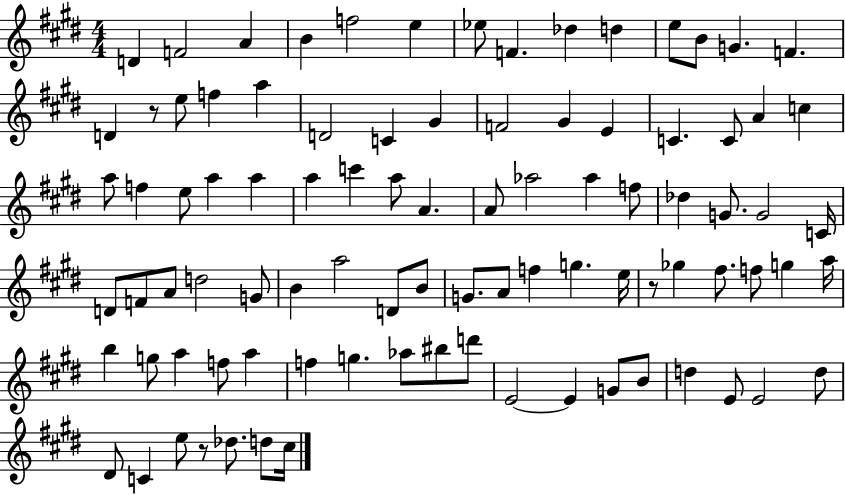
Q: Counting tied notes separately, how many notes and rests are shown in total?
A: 91